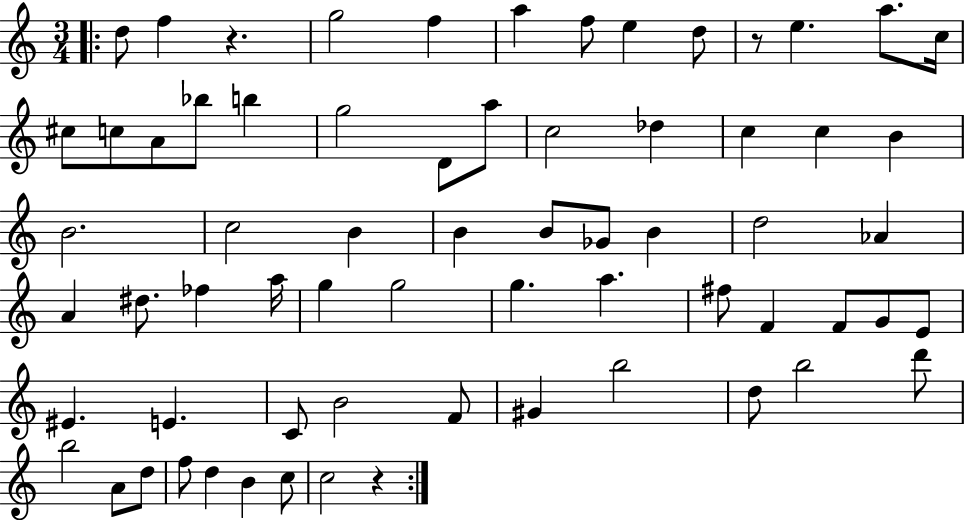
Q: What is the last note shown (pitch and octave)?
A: C5